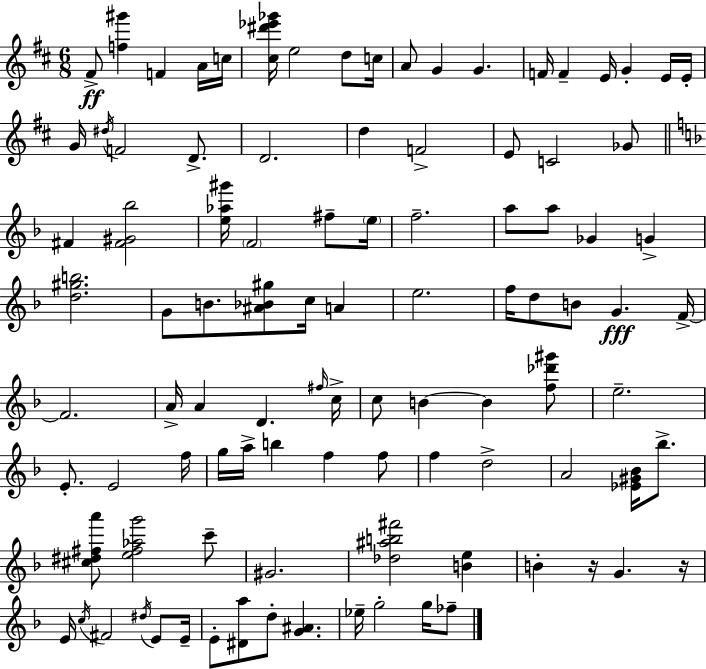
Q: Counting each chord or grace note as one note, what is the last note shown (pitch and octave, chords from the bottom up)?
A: Fb5